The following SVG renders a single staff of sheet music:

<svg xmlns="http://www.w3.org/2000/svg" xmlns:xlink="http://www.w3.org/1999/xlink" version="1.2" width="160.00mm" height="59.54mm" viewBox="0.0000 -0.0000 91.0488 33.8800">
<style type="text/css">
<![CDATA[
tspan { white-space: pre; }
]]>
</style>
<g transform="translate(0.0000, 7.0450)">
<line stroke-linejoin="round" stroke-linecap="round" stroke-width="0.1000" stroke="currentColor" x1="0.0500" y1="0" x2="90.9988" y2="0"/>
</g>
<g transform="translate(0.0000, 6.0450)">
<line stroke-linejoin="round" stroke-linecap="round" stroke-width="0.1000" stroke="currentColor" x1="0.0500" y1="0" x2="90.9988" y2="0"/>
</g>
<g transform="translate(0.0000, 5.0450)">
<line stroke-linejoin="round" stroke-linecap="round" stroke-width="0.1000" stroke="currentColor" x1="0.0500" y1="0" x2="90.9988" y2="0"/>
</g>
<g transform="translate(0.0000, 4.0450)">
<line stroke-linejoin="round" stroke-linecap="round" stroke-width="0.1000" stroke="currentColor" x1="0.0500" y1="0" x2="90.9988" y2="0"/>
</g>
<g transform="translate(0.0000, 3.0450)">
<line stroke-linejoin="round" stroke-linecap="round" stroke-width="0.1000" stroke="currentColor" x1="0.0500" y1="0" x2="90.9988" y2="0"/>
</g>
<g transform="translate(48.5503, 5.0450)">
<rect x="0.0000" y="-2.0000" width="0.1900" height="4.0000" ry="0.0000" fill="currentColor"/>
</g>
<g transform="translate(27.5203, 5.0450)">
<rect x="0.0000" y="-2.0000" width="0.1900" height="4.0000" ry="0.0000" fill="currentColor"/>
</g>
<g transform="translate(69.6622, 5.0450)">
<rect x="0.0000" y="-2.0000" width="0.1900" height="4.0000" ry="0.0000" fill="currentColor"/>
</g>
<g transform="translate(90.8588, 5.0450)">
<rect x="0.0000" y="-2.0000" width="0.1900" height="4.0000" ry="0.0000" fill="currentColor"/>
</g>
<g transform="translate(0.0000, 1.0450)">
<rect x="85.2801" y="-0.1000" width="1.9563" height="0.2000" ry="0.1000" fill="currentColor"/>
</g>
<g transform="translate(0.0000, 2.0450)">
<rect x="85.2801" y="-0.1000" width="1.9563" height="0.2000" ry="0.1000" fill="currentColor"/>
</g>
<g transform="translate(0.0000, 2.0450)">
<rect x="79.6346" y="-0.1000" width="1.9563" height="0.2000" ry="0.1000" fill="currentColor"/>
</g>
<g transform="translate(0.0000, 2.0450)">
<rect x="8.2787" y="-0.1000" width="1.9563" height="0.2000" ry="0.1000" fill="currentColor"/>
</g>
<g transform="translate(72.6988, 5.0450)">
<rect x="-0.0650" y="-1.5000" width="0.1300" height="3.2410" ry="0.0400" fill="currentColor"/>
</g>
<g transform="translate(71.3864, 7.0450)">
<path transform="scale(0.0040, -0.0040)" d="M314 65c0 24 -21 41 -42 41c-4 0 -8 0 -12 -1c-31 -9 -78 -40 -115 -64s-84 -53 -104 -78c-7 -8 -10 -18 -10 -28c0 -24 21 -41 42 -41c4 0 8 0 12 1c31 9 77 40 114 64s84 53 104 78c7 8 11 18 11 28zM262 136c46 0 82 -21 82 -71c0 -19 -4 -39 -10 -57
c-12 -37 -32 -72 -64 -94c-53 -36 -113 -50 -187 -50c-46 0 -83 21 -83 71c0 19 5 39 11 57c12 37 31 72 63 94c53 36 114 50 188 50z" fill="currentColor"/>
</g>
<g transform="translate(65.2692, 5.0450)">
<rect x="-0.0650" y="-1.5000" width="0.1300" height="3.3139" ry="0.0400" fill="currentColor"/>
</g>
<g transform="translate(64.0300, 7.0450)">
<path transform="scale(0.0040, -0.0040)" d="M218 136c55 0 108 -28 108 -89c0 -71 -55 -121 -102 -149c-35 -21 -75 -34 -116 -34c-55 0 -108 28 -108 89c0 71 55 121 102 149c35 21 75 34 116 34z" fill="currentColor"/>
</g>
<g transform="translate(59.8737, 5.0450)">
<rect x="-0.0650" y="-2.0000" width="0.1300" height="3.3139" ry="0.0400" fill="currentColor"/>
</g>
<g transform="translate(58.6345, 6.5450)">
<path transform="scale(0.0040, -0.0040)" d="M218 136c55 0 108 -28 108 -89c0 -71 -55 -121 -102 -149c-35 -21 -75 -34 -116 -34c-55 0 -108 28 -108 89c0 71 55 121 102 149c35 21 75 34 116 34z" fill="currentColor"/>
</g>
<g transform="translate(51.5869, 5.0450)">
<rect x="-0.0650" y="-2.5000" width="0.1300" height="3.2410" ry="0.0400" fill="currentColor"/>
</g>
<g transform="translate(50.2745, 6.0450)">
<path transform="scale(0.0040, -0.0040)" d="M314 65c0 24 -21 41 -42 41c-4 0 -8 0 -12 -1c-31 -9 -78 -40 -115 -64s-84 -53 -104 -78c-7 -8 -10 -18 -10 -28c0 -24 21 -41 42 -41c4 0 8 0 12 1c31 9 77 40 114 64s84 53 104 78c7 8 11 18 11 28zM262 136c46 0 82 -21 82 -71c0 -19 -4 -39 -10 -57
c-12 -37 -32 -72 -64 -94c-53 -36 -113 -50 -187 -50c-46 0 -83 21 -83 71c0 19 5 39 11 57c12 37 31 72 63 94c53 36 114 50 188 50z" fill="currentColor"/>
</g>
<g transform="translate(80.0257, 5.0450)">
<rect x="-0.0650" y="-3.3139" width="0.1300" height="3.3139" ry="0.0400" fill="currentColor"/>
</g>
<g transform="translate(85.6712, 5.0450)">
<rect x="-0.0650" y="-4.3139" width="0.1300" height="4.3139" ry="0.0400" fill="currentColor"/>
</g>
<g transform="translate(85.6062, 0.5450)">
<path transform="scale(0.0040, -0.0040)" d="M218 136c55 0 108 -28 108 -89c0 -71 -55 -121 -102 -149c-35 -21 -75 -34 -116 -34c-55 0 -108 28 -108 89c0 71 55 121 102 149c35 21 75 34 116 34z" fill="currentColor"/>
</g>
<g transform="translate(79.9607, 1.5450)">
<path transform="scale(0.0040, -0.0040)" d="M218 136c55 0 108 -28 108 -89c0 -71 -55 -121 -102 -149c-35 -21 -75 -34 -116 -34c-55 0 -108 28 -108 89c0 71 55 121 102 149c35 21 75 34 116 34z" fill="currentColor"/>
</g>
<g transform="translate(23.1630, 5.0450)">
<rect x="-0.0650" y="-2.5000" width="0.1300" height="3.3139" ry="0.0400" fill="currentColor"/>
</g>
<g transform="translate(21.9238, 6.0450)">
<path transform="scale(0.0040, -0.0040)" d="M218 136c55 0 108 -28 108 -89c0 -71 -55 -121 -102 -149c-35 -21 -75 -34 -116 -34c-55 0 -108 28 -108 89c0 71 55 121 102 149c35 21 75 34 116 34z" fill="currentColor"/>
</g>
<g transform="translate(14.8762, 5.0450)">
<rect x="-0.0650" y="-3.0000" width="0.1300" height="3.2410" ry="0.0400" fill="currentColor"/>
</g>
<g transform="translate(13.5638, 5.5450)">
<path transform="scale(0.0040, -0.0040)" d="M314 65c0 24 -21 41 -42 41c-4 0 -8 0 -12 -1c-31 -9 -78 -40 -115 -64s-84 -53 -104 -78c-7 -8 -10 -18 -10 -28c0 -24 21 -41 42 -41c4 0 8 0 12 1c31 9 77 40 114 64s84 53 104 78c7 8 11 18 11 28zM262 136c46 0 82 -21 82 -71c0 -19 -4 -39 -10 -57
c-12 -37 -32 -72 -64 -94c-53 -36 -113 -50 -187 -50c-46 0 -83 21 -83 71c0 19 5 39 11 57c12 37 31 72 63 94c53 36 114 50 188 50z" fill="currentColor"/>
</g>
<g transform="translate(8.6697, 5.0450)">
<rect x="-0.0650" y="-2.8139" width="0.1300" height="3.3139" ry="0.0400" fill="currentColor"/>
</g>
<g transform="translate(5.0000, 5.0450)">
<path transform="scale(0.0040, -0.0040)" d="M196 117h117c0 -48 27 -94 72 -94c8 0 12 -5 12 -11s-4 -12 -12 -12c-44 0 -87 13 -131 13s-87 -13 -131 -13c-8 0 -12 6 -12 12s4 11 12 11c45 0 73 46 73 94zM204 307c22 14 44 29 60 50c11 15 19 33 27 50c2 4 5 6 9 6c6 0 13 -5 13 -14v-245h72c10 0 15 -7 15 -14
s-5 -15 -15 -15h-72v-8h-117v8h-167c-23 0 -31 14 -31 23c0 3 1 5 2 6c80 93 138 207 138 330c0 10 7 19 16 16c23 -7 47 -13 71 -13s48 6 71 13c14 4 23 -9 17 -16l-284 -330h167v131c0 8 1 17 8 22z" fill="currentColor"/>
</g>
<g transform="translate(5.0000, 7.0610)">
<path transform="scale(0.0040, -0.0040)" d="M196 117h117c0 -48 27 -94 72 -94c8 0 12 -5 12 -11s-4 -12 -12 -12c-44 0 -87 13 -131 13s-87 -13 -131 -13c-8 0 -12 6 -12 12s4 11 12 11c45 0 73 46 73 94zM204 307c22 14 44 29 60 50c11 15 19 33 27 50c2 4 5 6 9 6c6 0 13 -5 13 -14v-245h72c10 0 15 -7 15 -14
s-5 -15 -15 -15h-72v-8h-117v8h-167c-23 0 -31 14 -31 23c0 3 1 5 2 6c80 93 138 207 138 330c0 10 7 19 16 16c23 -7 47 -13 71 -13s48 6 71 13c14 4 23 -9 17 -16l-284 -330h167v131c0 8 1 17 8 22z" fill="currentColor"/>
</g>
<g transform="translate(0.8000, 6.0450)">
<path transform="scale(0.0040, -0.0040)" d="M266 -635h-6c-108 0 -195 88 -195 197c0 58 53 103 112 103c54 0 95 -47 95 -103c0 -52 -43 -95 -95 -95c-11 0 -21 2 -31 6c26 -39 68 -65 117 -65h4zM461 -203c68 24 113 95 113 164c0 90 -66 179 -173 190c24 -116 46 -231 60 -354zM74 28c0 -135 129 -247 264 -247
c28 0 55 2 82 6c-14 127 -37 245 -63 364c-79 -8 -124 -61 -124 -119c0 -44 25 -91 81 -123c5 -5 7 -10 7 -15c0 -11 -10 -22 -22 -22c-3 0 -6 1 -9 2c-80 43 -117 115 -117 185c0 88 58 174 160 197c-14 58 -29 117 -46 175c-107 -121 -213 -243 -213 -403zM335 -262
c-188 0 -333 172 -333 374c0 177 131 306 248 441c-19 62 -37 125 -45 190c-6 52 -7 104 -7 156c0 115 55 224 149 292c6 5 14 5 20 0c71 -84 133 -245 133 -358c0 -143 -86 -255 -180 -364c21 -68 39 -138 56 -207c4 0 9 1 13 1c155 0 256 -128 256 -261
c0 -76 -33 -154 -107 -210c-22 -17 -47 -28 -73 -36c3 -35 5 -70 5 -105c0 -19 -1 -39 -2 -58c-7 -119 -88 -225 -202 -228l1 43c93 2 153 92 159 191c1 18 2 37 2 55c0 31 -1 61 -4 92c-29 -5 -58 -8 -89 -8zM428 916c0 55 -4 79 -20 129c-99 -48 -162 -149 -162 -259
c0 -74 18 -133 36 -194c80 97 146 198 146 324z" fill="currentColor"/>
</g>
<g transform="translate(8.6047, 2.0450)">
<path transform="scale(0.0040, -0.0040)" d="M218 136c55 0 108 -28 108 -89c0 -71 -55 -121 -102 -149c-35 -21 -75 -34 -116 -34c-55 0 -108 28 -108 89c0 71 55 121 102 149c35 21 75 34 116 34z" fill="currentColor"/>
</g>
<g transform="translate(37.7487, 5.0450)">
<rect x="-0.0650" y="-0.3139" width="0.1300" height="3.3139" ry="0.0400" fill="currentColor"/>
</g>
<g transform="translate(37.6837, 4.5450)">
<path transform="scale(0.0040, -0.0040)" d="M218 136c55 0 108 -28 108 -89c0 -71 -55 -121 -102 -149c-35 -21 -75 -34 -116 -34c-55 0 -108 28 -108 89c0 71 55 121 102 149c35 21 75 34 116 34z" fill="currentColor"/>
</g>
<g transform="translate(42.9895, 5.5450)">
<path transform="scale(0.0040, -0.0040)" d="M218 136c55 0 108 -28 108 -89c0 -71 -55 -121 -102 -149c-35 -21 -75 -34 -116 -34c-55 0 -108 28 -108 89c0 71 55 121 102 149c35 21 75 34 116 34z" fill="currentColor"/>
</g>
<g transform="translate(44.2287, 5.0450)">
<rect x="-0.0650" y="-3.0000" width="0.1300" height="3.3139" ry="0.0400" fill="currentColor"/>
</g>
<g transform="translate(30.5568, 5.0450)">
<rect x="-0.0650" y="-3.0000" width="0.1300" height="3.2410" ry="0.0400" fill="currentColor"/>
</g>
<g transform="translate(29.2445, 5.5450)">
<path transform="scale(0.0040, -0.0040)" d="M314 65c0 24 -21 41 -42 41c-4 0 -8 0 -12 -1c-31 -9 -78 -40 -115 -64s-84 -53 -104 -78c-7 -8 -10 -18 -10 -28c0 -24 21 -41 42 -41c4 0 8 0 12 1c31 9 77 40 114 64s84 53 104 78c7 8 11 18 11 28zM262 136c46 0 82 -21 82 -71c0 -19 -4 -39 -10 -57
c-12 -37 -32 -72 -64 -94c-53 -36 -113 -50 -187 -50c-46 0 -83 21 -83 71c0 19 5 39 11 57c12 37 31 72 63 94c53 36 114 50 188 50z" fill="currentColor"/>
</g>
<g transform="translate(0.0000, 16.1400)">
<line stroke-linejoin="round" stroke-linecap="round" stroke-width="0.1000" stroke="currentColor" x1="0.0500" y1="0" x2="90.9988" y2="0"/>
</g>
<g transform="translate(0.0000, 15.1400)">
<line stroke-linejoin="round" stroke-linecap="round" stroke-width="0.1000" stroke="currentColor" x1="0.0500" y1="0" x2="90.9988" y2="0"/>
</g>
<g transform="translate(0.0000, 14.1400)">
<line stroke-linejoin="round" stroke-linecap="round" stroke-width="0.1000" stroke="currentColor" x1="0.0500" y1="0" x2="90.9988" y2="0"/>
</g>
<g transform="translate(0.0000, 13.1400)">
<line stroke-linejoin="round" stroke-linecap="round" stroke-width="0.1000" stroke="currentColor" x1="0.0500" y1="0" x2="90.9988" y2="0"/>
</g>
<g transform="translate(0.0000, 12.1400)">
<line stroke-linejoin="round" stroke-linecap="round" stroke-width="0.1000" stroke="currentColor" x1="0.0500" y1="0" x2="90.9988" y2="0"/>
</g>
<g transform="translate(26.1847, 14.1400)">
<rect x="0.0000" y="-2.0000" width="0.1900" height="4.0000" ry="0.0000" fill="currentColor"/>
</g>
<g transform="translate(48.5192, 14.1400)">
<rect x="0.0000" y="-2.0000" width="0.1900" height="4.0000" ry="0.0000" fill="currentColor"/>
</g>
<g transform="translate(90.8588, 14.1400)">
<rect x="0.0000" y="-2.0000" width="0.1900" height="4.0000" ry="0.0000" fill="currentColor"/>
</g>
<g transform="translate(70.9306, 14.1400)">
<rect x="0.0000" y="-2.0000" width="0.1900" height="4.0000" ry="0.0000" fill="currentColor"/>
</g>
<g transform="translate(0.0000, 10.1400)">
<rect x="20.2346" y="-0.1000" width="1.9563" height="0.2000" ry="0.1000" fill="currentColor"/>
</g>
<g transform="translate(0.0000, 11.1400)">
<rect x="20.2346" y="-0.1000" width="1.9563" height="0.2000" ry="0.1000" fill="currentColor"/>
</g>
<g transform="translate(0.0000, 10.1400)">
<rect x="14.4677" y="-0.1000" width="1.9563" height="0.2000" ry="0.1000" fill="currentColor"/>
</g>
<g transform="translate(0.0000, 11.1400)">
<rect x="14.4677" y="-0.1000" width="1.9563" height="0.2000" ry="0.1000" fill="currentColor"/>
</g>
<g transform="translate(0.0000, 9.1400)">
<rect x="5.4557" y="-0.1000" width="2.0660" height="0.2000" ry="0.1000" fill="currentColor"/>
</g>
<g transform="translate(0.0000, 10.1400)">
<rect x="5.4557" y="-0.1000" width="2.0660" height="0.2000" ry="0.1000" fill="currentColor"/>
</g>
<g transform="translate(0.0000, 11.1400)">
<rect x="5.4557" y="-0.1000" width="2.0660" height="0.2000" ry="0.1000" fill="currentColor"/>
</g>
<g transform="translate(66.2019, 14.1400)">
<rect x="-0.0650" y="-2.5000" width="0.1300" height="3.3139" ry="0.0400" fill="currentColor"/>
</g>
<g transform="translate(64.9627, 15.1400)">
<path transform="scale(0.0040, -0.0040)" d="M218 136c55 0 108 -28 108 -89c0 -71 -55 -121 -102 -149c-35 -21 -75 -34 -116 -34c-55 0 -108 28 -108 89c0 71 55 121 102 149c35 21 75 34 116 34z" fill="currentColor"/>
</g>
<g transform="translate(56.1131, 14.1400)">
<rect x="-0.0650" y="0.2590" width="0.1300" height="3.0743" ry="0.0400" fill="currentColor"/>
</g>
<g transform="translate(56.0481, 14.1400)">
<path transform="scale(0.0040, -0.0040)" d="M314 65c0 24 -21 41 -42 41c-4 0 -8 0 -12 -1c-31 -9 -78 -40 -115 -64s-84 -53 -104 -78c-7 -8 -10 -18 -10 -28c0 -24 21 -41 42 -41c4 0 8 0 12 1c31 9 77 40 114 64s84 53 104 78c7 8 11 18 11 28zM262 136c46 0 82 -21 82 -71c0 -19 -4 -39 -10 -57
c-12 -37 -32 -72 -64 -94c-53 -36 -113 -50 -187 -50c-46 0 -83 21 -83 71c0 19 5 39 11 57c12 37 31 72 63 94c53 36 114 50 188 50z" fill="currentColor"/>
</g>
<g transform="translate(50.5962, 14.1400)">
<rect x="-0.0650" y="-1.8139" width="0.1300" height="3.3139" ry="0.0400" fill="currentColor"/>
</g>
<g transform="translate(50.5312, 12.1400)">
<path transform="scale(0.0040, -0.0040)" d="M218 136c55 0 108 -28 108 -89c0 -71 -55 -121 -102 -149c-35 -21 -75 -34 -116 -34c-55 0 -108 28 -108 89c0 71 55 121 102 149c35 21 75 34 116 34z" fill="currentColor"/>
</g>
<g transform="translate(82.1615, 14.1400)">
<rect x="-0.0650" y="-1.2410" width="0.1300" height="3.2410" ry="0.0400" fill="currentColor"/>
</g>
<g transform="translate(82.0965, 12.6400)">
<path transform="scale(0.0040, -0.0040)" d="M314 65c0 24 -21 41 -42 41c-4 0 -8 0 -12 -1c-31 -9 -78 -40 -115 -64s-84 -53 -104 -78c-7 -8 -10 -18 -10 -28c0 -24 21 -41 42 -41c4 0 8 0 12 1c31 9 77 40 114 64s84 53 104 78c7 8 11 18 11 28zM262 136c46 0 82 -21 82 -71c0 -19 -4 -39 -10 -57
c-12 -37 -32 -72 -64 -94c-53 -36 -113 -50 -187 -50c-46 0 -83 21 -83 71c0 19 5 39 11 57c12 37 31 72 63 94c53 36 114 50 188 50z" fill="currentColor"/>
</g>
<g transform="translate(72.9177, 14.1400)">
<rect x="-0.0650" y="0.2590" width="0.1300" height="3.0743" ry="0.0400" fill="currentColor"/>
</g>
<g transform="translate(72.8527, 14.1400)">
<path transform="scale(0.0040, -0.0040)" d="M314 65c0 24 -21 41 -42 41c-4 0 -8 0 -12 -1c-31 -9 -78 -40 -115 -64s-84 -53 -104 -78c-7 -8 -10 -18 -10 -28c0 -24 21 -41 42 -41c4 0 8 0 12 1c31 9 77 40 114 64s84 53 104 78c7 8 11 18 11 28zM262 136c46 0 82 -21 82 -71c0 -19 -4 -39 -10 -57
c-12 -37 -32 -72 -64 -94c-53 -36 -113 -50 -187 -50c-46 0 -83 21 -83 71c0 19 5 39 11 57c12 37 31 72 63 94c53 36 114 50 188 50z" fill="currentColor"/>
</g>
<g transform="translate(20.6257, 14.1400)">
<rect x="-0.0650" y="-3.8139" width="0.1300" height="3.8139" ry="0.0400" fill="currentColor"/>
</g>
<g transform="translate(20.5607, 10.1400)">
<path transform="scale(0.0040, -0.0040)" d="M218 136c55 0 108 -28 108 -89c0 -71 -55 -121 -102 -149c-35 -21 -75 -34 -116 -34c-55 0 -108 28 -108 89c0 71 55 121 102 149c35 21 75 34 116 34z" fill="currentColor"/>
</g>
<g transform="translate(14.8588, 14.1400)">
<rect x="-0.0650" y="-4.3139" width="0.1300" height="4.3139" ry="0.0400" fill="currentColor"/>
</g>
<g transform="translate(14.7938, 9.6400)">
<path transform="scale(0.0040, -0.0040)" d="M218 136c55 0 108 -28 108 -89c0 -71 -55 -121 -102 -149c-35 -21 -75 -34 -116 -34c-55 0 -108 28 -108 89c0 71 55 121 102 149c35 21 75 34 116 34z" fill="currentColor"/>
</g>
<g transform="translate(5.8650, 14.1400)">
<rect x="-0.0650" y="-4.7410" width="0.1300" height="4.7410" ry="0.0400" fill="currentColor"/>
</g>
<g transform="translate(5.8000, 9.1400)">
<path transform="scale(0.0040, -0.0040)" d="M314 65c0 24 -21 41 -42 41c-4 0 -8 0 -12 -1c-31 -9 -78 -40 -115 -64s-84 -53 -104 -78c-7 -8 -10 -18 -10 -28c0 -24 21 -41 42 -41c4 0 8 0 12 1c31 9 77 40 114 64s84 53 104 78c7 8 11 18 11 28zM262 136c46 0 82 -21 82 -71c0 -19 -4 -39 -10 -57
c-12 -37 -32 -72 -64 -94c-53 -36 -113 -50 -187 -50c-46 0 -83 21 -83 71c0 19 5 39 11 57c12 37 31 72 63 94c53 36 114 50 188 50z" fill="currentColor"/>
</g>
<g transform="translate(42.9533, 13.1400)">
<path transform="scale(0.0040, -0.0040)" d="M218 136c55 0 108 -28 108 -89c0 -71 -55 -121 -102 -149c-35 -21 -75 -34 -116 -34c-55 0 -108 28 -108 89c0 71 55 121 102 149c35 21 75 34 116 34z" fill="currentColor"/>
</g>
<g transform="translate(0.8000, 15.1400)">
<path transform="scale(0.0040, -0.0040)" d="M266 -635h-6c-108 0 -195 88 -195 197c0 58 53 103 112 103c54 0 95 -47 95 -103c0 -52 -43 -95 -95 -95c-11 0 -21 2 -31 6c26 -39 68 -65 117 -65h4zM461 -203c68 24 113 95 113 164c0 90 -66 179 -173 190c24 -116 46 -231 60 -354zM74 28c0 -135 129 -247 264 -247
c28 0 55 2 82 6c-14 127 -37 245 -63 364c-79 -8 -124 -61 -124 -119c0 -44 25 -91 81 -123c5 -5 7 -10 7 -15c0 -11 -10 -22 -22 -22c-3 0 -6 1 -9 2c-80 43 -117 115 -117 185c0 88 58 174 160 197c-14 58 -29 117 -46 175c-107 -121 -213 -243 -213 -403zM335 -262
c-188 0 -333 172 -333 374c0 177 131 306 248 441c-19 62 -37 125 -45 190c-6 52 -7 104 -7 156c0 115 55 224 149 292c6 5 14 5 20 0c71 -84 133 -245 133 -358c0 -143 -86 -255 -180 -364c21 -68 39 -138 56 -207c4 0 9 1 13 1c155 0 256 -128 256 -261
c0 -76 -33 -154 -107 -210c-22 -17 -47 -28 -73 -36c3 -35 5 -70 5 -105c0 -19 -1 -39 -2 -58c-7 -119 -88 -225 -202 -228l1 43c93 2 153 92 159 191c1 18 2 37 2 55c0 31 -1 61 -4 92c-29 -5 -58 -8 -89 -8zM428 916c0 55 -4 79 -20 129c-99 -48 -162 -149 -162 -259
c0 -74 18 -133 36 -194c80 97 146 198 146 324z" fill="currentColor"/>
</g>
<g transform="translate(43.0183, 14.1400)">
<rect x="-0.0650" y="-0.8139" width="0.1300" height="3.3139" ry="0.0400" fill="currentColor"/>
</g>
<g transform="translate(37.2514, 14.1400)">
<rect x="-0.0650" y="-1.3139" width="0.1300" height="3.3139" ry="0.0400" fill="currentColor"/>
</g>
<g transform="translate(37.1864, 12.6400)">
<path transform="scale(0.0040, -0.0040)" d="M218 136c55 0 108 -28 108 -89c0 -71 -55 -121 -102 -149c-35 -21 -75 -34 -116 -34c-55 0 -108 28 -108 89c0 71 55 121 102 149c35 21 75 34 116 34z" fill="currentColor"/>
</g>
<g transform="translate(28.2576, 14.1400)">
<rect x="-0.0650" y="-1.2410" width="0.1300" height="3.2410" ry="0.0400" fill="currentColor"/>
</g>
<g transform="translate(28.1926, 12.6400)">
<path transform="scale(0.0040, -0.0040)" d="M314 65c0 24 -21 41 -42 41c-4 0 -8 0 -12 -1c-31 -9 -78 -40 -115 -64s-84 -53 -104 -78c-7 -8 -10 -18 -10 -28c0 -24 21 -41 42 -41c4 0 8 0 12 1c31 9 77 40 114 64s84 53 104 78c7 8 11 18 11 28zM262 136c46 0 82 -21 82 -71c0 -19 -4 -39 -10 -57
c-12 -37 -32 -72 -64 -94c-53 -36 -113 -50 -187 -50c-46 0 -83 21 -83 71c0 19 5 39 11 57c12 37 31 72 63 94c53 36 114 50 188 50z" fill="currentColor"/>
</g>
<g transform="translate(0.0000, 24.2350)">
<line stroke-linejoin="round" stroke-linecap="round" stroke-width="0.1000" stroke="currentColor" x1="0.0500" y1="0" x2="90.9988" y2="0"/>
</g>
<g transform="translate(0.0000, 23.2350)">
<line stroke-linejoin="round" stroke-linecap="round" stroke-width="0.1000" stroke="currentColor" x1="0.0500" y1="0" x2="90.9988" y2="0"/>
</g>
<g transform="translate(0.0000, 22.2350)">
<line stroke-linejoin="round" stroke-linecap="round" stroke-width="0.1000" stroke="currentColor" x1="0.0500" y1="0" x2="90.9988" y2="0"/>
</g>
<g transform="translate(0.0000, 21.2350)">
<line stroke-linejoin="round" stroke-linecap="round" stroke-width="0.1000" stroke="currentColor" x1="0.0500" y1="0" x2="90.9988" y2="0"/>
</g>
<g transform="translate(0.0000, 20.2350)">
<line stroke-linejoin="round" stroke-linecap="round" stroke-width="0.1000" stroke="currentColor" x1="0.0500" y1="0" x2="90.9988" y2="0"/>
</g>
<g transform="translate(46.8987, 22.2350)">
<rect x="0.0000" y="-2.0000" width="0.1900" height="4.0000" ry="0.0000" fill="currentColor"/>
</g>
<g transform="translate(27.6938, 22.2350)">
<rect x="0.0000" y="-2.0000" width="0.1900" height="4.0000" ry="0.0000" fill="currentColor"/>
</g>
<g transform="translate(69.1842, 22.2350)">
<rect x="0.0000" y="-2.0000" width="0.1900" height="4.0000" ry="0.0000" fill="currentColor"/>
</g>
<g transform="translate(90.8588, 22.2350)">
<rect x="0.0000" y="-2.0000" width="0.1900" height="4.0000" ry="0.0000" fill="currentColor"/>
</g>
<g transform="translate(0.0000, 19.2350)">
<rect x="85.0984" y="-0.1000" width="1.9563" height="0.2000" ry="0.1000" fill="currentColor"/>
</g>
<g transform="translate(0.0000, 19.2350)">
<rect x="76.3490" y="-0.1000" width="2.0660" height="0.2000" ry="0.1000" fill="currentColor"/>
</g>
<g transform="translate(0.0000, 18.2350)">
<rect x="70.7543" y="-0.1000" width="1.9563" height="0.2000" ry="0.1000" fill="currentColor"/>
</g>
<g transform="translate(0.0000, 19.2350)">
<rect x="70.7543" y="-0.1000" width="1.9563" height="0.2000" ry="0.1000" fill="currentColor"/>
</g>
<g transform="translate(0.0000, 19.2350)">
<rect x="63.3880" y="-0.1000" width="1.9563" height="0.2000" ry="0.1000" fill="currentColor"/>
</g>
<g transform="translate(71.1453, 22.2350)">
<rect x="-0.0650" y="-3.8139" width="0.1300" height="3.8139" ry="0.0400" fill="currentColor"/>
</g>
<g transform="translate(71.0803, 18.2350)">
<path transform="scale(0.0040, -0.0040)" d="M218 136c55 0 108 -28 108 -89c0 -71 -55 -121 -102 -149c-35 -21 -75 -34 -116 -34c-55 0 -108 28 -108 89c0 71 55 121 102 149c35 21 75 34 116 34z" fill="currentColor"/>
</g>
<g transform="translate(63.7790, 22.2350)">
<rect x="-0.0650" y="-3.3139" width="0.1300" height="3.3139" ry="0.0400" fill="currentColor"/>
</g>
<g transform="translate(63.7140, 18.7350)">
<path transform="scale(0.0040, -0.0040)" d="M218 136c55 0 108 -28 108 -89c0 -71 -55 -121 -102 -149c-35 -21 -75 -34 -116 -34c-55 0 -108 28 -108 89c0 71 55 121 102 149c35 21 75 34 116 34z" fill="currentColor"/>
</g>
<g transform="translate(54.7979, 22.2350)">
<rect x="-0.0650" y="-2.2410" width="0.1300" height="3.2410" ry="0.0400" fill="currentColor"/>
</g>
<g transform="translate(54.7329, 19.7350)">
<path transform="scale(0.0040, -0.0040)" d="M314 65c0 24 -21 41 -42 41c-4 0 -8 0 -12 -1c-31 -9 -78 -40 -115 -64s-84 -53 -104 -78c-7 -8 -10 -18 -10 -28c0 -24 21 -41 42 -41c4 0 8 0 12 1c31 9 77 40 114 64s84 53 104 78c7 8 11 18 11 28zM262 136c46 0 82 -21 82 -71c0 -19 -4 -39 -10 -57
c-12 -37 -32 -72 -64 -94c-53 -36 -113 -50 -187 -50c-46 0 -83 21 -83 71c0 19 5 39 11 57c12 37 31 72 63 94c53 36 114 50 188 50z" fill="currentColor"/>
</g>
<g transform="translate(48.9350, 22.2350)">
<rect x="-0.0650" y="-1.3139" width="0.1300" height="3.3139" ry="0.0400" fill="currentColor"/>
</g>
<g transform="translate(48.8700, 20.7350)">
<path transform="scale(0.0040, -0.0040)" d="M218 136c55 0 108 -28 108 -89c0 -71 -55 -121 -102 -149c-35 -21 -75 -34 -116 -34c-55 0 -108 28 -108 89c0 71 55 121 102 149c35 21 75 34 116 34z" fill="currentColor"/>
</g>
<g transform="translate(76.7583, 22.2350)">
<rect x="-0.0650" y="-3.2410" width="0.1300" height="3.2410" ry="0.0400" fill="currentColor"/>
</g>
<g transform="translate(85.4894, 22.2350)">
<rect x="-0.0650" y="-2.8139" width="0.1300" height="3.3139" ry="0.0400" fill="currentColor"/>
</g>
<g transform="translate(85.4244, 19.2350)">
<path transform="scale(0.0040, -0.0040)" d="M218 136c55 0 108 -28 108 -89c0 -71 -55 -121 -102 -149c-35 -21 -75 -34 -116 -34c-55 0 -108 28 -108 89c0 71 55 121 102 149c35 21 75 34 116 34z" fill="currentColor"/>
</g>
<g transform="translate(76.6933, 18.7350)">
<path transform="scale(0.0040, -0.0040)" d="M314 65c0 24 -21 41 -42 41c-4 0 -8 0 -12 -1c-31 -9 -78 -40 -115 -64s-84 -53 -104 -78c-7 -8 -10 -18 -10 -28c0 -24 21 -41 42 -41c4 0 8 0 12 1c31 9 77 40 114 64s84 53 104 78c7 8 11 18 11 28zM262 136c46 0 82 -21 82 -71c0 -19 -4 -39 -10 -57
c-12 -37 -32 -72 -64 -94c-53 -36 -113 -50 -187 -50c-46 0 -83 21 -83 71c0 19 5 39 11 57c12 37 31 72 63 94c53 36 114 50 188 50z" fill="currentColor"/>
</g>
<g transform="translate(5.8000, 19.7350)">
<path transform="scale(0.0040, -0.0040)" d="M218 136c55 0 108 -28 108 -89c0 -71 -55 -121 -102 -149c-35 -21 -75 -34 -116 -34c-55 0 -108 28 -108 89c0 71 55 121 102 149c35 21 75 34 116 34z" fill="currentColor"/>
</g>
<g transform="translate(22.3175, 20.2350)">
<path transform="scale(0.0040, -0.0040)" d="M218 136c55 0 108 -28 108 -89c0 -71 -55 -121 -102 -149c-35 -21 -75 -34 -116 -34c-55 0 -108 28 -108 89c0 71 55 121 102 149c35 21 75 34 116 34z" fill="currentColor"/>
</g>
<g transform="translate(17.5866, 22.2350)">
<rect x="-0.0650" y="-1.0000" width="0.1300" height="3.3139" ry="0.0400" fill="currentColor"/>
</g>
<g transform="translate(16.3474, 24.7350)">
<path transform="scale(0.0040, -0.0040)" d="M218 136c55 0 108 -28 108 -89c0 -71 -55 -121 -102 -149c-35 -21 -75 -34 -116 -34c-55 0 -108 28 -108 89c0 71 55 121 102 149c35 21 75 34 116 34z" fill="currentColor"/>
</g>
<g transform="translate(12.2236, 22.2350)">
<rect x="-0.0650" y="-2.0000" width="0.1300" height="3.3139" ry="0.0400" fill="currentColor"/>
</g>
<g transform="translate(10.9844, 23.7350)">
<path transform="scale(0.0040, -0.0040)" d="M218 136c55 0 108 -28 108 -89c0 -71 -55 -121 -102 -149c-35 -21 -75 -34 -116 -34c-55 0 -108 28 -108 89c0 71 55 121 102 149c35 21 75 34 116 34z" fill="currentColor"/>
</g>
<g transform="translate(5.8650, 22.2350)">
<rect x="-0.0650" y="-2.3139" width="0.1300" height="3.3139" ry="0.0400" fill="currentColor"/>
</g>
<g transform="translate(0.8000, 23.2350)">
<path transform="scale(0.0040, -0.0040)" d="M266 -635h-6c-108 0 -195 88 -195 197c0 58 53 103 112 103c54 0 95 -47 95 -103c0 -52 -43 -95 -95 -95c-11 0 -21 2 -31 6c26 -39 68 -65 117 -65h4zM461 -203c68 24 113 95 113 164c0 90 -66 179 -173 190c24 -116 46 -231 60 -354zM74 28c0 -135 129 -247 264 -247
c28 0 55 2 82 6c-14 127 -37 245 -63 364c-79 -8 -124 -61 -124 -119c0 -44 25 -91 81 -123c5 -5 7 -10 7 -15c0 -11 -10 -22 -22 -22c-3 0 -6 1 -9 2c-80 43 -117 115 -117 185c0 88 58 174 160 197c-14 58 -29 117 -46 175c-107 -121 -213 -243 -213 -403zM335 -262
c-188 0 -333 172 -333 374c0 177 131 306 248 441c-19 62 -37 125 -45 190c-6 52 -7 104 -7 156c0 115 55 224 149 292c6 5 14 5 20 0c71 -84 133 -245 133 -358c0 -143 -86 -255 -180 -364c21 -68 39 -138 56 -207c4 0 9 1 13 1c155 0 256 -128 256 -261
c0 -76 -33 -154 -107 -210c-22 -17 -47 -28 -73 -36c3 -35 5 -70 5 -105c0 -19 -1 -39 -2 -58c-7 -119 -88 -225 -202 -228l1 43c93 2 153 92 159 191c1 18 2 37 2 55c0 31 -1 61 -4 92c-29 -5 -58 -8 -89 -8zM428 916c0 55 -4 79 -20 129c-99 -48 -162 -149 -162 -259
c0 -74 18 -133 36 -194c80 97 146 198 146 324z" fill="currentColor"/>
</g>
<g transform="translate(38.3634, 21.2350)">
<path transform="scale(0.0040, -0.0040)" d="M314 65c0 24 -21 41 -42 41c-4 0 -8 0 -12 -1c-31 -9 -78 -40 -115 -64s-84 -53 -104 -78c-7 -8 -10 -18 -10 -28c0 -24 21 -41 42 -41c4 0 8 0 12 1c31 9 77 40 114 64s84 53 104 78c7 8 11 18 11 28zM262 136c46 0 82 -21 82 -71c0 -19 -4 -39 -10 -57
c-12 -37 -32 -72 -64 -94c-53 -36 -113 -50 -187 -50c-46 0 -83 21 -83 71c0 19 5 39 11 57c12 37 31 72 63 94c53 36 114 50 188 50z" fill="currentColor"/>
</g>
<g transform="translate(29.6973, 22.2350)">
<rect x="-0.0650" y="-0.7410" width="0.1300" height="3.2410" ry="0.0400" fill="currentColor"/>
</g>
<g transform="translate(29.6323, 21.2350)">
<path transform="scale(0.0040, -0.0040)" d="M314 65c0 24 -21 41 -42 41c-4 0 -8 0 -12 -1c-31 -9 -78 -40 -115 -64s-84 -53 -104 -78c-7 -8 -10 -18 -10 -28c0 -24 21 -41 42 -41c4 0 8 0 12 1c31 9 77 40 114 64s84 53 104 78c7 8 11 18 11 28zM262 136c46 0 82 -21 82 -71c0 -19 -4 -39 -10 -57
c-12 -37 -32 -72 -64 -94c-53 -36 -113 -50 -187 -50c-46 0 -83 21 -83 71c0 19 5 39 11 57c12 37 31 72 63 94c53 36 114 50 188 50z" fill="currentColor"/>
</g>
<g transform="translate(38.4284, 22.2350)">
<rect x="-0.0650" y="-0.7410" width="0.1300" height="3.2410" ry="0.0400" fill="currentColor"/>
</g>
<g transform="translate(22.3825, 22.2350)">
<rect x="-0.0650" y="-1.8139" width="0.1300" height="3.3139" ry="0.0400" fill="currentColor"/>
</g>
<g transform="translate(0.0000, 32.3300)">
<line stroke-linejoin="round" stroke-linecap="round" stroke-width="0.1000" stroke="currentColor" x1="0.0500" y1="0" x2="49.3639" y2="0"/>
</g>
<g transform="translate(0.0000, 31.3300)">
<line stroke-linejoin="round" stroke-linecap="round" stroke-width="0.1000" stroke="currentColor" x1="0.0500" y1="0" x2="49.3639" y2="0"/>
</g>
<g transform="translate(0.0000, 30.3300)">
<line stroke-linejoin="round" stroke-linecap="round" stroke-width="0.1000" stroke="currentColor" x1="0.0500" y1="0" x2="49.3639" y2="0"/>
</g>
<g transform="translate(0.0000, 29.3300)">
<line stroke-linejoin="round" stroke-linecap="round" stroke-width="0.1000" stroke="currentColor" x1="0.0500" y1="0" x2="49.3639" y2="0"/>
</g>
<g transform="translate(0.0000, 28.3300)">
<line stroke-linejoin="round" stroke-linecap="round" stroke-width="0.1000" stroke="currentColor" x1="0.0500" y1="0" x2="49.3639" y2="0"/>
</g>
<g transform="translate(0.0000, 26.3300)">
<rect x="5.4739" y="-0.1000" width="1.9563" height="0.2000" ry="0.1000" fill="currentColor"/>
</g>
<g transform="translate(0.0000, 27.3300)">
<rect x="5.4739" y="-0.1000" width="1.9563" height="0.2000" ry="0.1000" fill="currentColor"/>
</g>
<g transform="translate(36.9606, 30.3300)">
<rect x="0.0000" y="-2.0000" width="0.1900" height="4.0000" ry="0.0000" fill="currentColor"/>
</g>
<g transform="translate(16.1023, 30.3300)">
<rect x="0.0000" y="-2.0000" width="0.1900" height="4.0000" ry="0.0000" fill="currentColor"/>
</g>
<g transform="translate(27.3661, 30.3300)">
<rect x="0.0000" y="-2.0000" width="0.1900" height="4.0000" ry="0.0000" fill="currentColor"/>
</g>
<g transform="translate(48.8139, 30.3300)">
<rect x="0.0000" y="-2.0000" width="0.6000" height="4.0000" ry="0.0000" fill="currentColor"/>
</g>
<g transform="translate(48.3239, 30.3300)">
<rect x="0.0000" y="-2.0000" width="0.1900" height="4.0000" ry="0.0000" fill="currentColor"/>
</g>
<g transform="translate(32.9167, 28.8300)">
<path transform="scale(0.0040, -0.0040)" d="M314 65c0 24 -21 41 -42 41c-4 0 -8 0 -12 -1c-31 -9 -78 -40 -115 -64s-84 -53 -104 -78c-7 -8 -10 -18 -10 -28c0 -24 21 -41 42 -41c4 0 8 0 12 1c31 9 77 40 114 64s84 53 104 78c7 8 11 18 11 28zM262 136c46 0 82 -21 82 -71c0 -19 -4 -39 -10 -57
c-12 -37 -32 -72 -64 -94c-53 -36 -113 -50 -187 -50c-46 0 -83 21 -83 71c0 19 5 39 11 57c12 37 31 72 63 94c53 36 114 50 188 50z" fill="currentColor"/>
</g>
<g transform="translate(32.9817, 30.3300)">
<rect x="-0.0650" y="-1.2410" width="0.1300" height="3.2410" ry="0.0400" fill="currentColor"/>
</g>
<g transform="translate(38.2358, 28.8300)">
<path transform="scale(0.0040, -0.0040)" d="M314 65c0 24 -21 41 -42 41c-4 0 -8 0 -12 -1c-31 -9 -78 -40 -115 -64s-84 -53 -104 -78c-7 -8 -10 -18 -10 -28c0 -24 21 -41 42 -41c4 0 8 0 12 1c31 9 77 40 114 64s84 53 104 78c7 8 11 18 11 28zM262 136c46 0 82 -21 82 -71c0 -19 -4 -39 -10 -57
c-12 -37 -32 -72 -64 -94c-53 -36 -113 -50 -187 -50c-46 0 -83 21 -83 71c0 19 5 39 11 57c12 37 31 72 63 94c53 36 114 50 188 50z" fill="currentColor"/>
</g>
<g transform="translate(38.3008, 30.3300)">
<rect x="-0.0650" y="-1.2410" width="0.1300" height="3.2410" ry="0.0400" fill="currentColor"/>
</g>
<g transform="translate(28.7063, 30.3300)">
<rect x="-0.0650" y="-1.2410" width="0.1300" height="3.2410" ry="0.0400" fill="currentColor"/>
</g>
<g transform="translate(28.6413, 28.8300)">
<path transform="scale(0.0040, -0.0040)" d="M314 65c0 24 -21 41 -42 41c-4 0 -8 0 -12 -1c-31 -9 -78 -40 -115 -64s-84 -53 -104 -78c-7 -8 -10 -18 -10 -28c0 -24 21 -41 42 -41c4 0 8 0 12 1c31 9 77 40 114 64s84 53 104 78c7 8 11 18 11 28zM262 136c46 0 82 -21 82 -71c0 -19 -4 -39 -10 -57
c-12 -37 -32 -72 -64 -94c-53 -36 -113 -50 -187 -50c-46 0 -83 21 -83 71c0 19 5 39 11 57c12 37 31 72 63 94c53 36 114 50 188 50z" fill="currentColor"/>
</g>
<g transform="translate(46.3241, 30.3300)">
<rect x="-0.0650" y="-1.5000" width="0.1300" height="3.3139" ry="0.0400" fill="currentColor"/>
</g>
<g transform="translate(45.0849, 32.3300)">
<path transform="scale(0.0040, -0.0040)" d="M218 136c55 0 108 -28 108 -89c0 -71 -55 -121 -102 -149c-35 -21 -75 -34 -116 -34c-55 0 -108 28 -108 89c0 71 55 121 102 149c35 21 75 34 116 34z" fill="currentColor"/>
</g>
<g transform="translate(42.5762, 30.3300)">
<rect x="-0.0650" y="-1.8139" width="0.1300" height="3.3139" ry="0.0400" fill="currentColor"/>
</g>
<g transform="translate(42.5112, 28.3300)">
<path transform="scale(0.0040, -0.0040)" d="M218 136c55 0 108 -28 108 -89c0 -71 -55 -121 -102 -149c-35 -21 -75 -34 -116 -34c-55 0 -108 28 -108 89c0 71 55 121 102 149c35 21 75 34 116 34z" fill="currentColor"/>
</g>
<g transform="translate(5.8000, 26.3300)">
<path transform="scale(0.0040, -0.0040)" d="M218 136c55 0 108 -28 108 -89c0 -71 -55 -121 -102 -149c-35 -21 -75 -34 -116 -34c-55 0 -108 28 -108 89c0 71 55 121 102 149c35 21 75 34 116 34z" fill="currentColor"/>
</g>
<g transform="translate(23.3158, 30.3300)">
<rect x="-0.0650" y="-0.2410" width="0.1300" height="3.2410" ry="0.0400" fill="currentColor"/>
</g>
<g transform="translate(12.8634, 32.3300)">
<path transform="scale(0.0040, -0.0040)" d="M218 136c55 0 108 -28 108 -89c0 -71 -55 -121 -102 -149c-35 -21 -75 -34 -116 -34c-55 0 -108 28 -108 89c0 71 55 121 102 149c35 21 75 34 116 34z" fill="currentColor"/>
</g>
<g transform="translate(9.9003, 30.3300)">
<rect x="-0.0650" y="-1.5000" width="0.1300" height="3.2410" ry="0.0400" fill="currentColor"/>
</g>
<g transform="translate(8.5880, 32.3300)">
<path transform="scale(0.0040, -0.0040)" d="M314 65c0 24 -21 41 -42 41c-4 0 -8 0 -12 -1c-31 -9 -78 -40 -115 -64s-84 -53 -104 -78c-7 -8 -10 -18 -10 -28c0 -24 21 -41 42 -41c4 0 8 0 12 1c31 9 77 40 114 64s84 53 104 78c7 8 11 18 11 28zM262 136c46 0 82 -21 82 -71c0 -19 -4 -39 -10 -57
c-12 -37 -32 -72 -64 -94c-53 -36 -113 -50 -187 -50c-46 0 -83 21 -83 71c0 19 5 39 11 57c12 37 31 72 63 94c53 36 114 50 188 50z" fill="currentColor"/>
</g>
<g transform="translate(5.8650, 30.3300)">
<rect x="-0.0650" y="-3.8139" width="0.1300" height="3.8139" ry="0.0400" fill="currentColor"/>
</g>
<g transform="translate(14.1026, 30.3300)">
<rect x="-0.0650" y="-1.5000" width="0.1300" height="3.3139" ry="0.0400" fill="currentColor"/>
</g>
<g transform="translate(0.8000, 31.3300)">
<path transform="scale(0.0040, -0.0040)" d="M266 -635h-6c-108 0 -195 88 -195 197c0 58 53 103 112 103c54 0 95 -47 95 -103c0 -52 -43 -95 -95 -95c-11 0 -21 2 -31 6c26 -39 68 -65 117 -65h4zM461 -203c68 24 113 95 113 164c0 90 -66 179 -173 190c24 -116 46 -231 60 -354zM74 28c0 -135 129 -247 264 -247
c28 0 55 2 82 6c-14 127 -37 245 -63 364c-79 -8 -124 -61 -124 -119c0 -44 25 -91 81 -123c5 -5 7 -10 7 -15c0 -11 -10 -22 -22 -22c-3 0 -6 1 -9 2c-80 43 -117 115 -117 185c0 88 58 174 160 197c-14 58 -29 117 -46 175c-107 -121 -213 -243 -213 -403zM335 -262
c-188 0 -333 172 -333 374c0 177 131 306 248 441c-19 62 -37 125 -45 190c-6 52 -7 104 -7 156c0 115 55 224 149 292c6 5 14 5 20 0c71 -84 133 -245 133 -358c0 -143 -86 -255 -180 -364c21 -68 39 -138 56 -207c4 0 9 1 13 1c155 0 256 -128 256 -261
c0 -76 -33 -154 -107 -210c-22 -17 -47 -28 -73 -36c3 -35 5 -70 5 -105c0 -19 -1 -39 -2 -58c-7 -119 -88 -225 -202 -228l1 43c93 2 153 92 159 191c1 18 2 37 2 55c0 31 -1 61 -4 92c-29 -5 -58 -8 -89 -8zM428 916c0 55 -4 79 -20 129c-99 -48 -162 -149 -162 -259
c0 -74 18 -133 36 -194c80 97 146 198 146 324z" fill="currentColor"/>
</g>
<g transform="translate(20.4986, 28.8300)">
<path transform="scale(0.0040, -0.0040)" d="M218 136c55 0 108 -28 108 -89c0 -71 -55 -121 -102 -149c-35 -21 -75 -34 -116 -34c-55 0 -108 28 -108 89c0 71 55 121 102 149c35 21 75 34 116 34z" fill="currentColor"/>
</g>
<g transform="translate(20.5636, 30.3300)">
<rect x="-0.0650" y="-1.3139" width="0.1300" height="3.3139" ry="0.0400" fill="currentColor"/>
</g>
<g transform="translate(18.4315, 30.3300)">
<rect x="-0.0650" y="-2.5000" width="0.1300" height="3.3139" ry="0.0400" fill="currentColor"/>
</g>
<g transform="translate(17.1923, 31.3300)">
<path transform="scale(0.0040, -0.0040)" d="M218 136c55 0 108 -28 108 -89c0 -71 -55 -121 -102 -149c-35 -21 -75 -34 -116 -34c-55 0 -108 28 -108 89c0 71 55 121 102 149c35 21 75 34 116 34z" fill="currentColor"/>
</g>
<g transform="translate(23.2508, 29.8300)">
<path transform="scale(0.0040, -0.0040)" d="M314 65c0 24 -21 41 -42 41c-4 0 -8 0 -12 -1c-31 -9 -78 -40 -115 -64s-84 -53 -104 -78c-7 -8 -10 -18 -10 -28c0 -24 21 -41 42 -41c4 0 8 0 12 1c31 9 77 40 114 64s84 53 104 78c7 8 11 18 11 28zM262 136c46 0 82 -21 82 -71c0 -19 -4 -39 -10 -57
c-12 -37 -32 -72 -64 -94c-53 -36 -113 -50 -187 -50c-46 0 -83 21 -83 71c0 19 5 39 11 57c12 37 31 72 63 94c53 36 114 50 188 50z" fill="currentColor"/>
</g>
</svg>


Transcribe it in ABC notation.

X:1
T:
M:4/4
L:1/8
K:C
a2 A4 G2 | A4 c2 A2 | G4 F2 E2 | E4 b2 d'2 |
e'4 d'2 c'2 | e4 e2 d2 | f2 B4 G2 | B4 e4 |
g2 F2 D2 f2 | d4 d4 | e2 g4 b2 | c'2 b4 a2 |
c'2 E4 E2 | G2 e2 c4 | e4 e4 | e4 f2 E2 |]